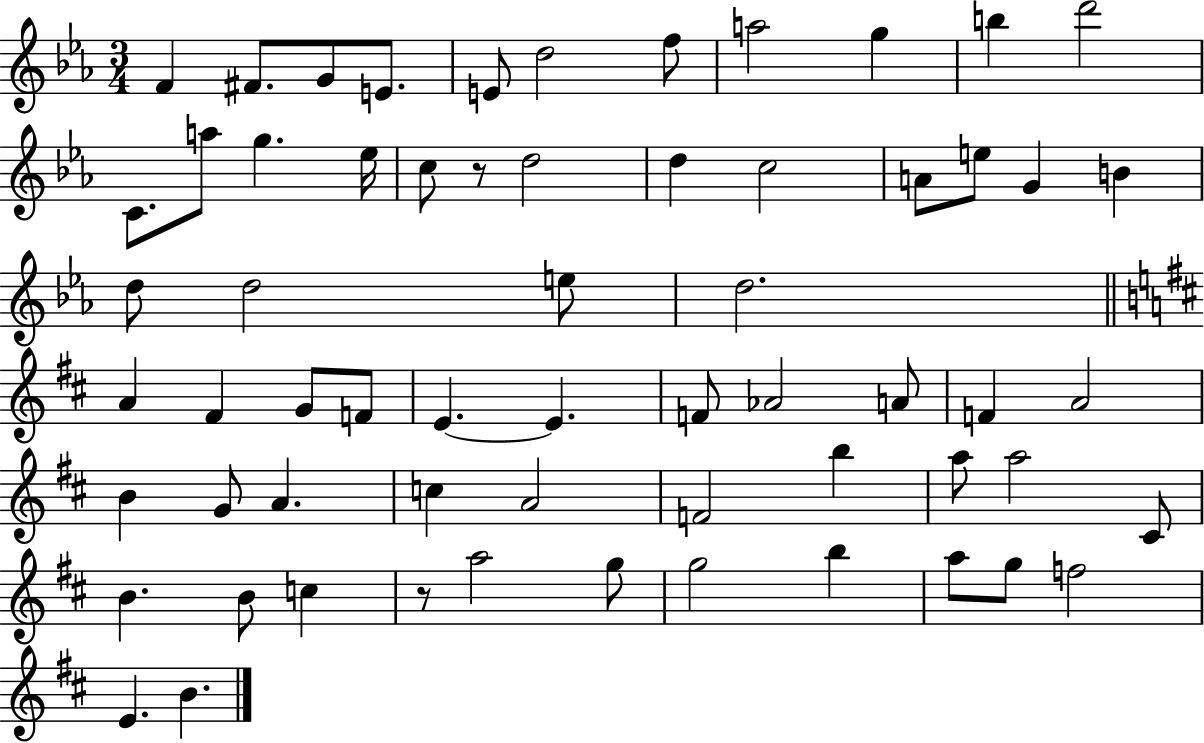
{
  \clef treble
  \numericTimeSignature
  \time 3/4
  \key ees \major
  f'4 fis'8. g'8 e'8. | e'8 d''2 f''8 | a''2 g''4 | b''4 d'''2 | \break c'8. a''8 g''4. ees''16 | c''8 r8 d''2 | d''4 c''2 | a'8 e''8 g'4 b'4 | \break d''8 d''2 e''8 | d''2. | \bar "||" \break \key d \major a'4 fis'4 g'8 f'8 | e'4.~ e'4. | f'8 aes'2 a'8 | f'4 a'2 | \break b'4 g'8 a'4. | c''4 a'2 | f'2 b''4 | a''8 a''2 cis'8 | \break b'4. b'8 c''4 | r8 a''2 g''8 | g''2 b''4 | a''8 g''8 f''2 | \break e'4. b'4. | \bar "|."
}